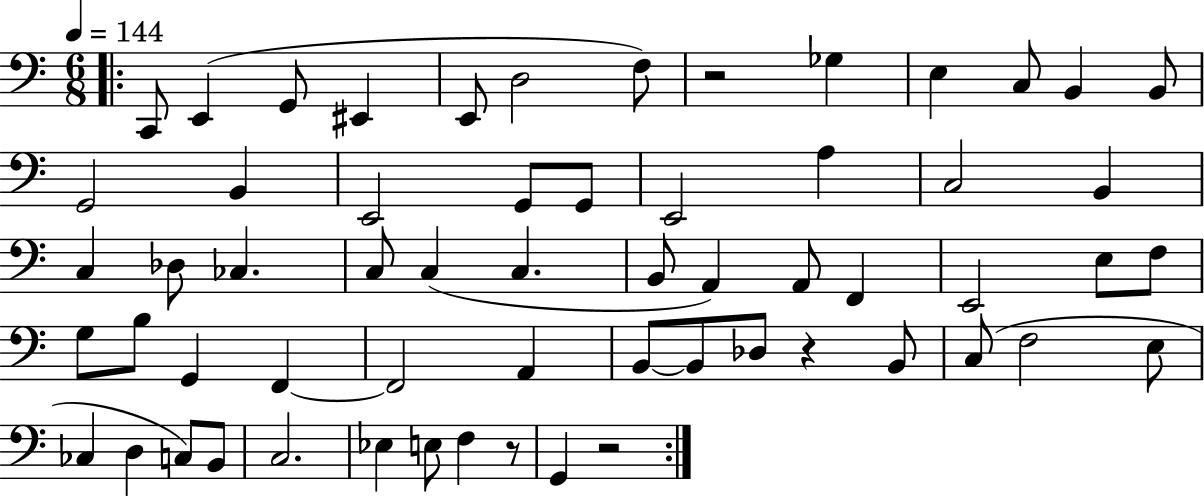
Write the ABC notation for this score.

X:1
T:
M:6/8
L:1/8
Q:1/4=144
K:C clef=bass
|: C,, (E,,2 G,, ^E,,2 | E,, D,4 F,) | z4 _G,2 | E,2 C, B,,2 B,, |
G,,4 B,,2 | E,,4 G,, G,, | E,,4 A,2 | C,4 B,,2 |
C,2 _D, _C,3 | C, (C,2 C,3 | B,, A,,2) A,, F,,2 | E,,4 E, F, |
G, B, G,,2 F,,2- | F,,4 A,,2 | B,,- B,, _D, z2 B,, | (C, F,4 E, |
_C,2 D,2 =C,) B,, | C,6 | _E,2 =E, F,2 z | G,,2 z4 :|